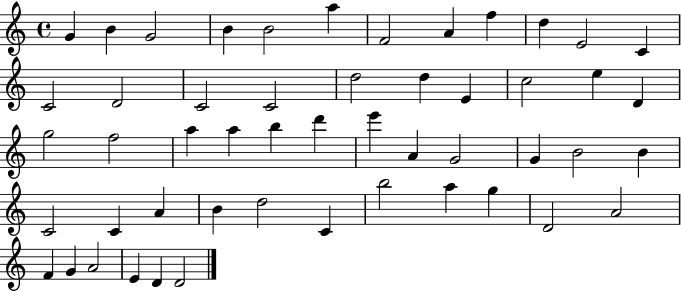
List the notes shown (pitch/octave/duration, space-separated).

G4/q B4/q G4/h B4/q B4/h A5/q F4/h A4/q F5/q D5/q E4/h C4/q C4/h D4/h C4/h C4/h D5/h D5/q E4/q C5/h E5/q D4/q G5/h F5/h A5/q A5/q B5/q D6/q E6/q A4/q G4/h G4/q B4/h B4/q C4/h C4/q A4/q B4/q D5/h C4/q B5/h A5/q G5/q D4/h A4/h F4/q G4/q A4/h E4/q D4/q D4/h